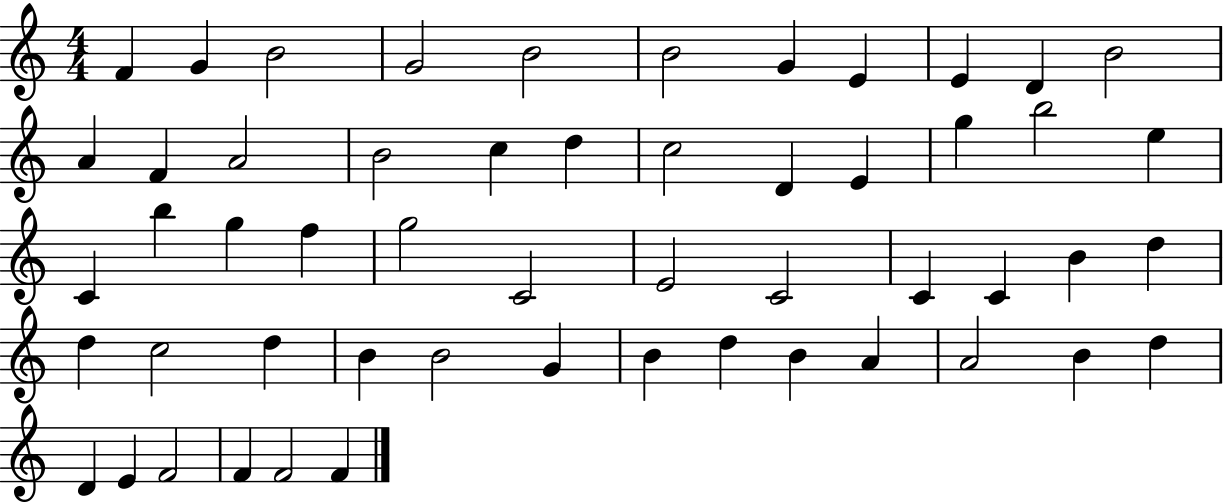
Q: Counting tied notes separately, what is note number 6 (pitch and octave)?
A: B4